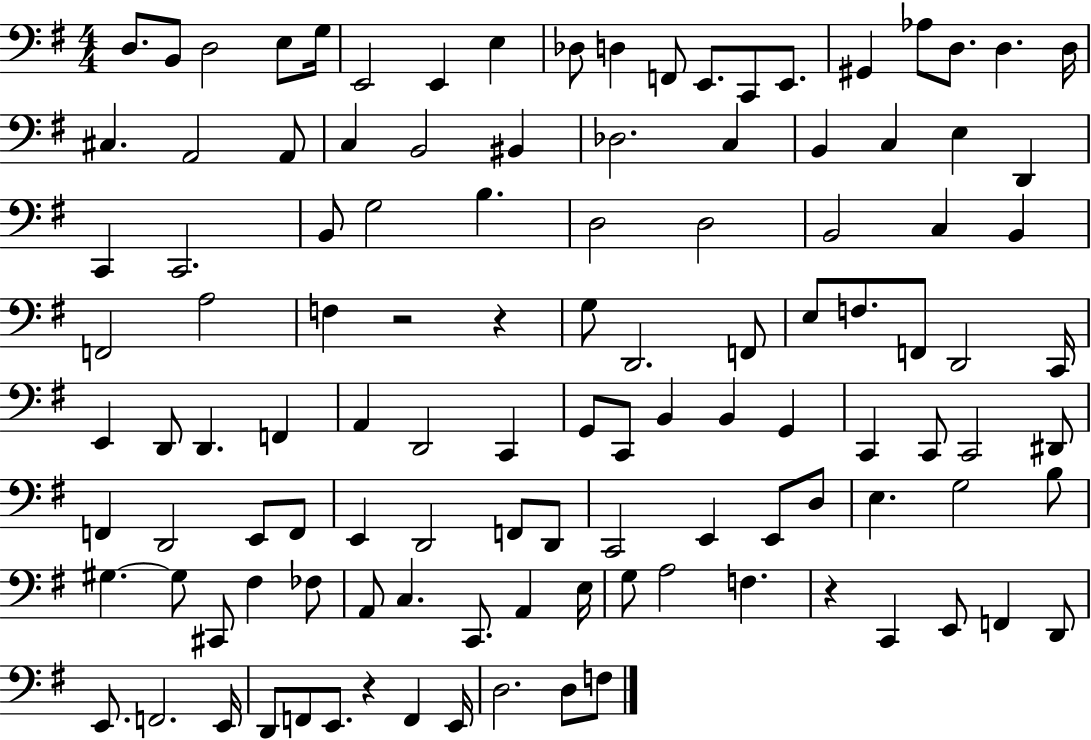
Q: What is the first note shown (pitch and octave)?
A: D3